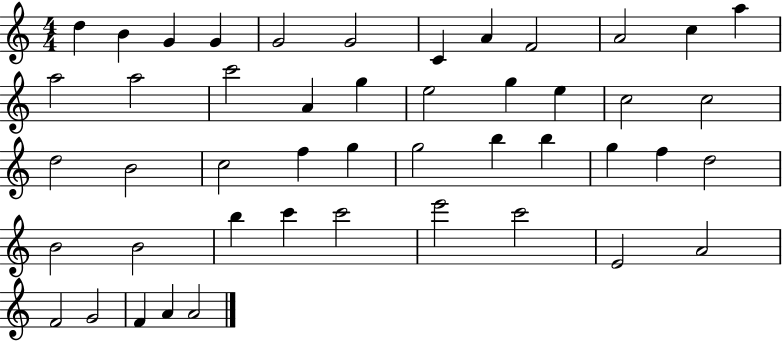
D5/q B4/q G4/q G4/q G4/h G4/h C4/q A4/q F4/h A4/h C5/q A5/q A5/h A5/h C6/h A4/q G5/q E5/h G5/q E5/q C5/h C5/h D5/h B4/h C5/h F5/q G5/q G5/h B5/q B5/q G5/q F5/q D5/h B4/h B4/h B5/q C6/q C6/h E6/h C6/h E4/h A4/h F4/h G4/h F4/q A4/q A4/h